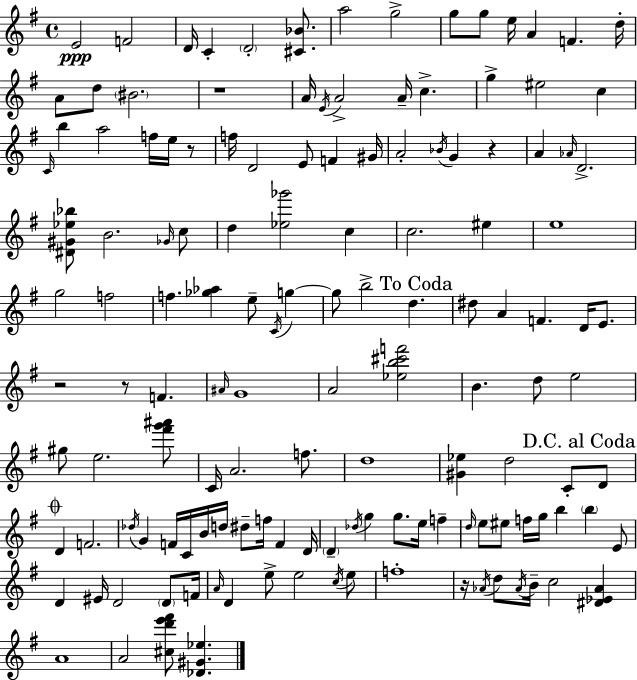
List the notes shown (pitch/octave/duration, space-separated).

E4/h F4/h D4/s C4/q D4/h [C#4,Bb4]/e. A5/h G5/h G5/e G5/e E5/s A4/q F4/q. D5/s A4/e D5/e B#4/h. R/w A4/s {E4/s} A4/h A4/s C5/q. G5/q E#5/h C5/q {C4/s} B5/q A5/h F5/s E5/s R/e F5/s D4/h E4/e F4/q G#4/s A4/h {Bb4/s} G4/q R/q A4/q {Ab4/s} D4/h. [D#4,G#4,Eb5,Bb5]/e B4/h. {Gb4/s} C5/e D5/q [Eb5,Gb6]/h C5/q C5/h. E#5/q E5/w G5/h F5/h F5/q. [Gb5,Ab5]/q E5/e {C4/s} G5/q G5/e B5/h D5/q. D#5/e A4/q F4/q. D4/s E4/e. R/h R/e F4/q. {A#4/s} G4/w A4/h [Eb5,B5,C#6,F6]/h B4/q. D5/e E5/h G#5/e E5/h. [F#6,G6,A#6]/e C4/s A4/h. F5/e. D5/w [G#4,Eb5]/q D5/h C4/e D4/e D4/q F4/h. {Db5/s} G4/q F4/s C4/s B4/s D5/s D#5/e F5/s F4/q D4/s D4/q {Db5/s} G5/q G5/e. E5/s F5/q {D5/s} E5/e E#5/e F5/s G5/s B5/q B5/q E4/e D4/q E#4/s D4/h D4/e F4/s {A4/s} D4/q E5/e E5/h {C5/s} E5/e F5/w R/s {Ab4/s} D5/e {Ab4/s} B4/s C5/h [D#4,Eb4,Ab4]/q A4/w A4/h [C#5,D6,E6,F#6]/e [Db4,G#4,Eb5]/q.